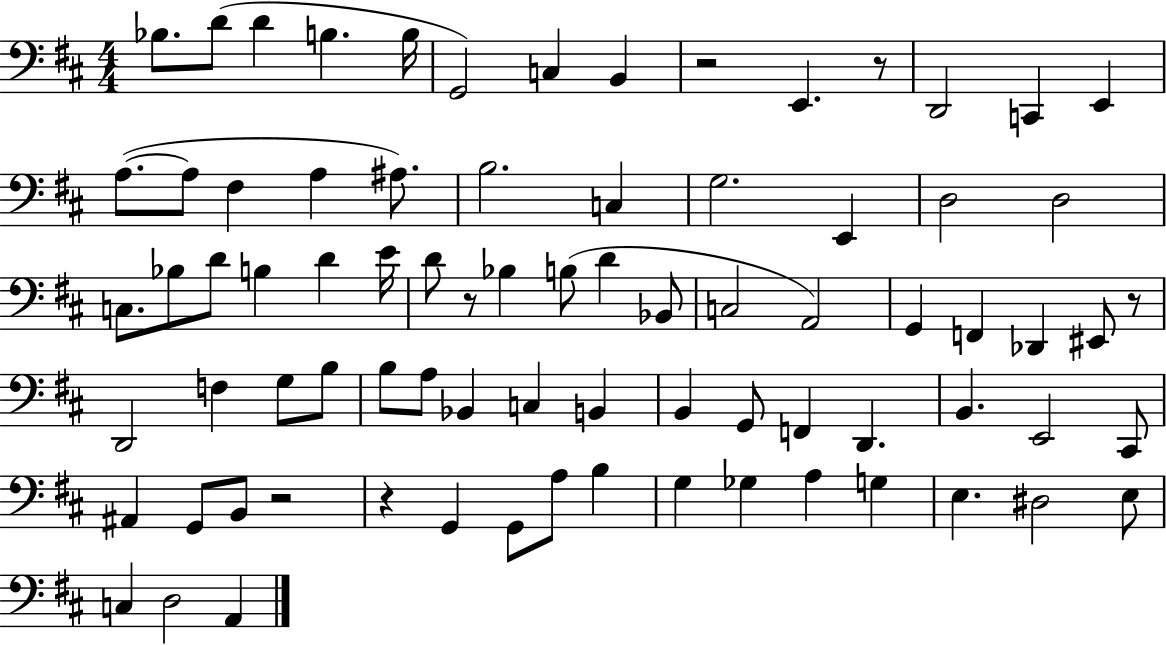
Bb3/e. D4/e D4/q B3/q. B3/s G2/h C3/q B2/q R/h E2/q. R/e D2/h C2/q E2/q A3/e. A3/e F#3/q A3/q A#3/e. B3/h. C3/q G3/h. E2/q D3/h D3/h C3/e. Bb3/e D4/e B3/q D4/q E4/s D4/e R/e Bb3/q B3/e D4/q Bb2/e C3/h A2/h G2/q F2/q Db2/q E#2/e R/e D2/h F3/q G3/e B3/e B3/e A3/e Bb2/q C3/q B2/q B2/q G2/e F2/q D2/q. B2/q. E2/h C#2/e A#2/q G2/e B2/e R/h R/q G2/q G2/e A3/e B3/q G3/q Gb3/q A3/q G3/q E3/q. D#3/h E3/e C3/q D3/h A2/q